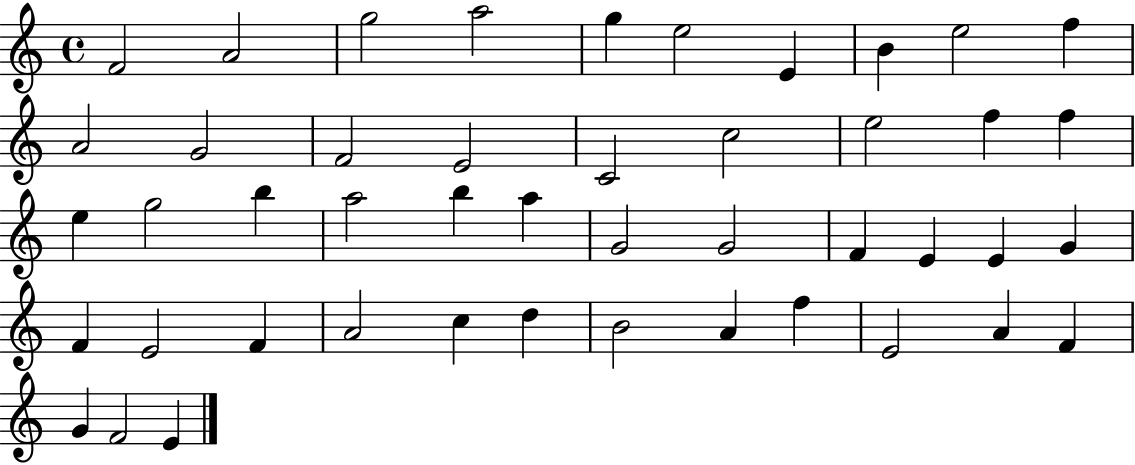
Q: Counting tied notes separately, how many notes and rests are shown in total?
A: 46